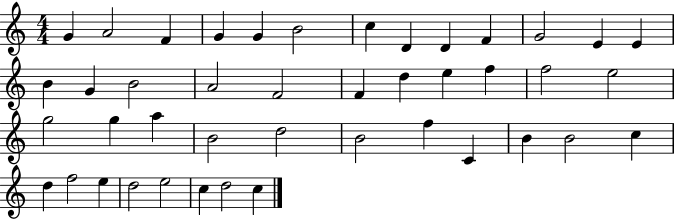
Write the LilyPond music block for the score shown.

{
  \clef treble
  \numericTimeSignature
  \time 4/4
  \key c \major
  g'4 a'2 f'4 | g'4 g'4 b'2 | c''4 d'4 d'4 f'4 | g'2 e'4 e'4 | \break b'4 g'4 b'2 | a'2 f'2 | f'4 d''4 e''4 f''4 | f''2 e''2 | \break g''2 g''4 a''4 | b'2 d''2 | b'2 f''4 c'4 | b'4 b'2 c''4 | \break d''4 f''2 e''4 | d''2 e''2 | c''4 d''2 c''4 | \bar "|."
}